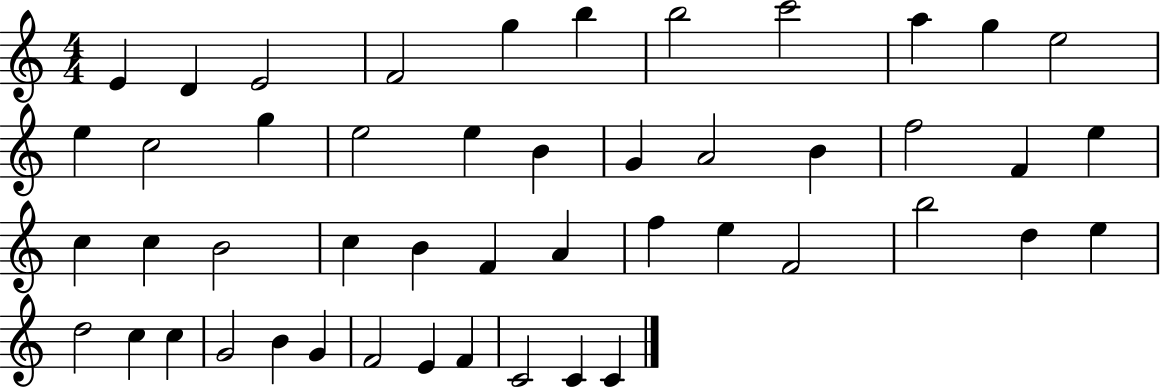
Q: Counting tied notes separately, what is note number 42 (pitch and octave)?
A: G4